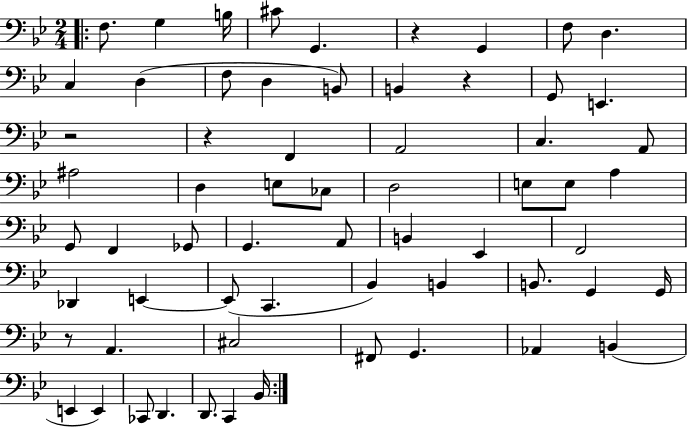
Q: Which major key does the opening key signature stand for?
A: Bb major